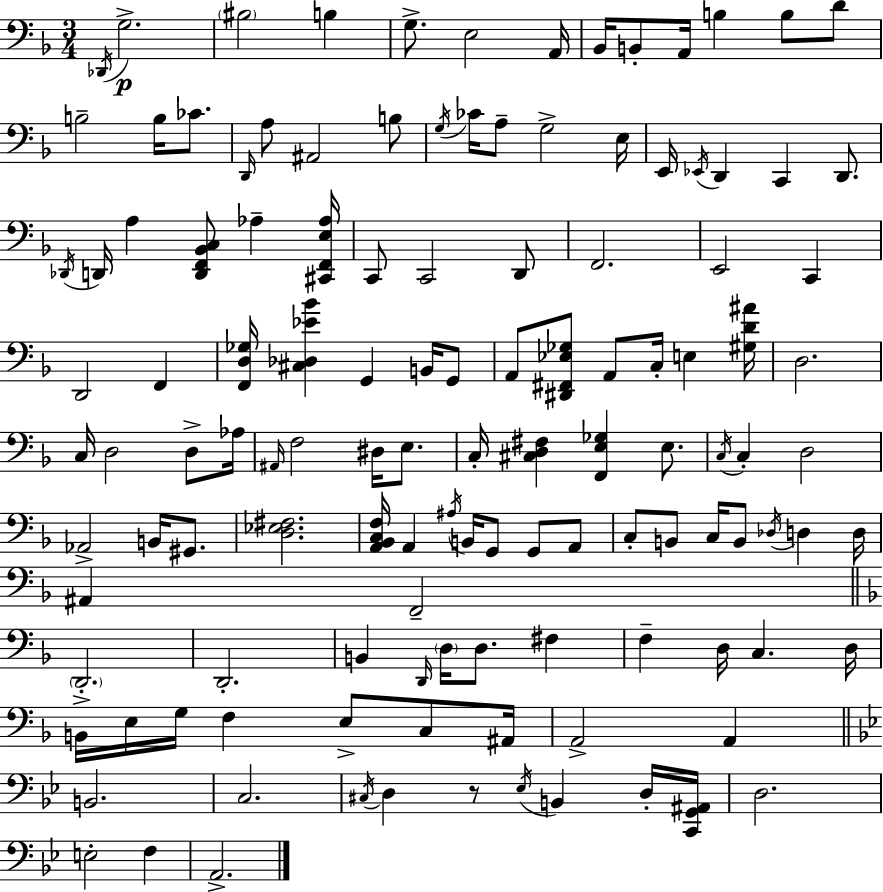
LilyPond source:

{
  \clef bass
  \numericTimeSignature
  \time 3/4
  \key d \minor
  \acciaccatura { des,16 }\p g2.-> | \parenthesize bis2 b4 | g8.-> e2 a,16 | bes,16 b,8-. a,16 b4 b8 d'8 | \break b2-- b16 ces'8. | \grace { d,16 } a8 ais,2 b8 | \acciaccatura { g16 } ces'16 a8-- g2-> e16 | e,16 \acciaccatura { ees,16 } d,4 c,4 d,8. | \break \acciaccatura { des,16 } d,16 a4 <d, f, bes, c>8 aes4-- <cis, f, e aes>16 | c,8 c,2 d,8 | f,2. | e,2 c,4 | \break d,2 f,4 | <f, d ges>16 <cis des ees' bes'>4 g,4 b,16 g,8 | a,8 <dis, fis, ees ges>8 a,8 c16-. e4 <gis d' ais'>16 | d2. | \break c16 d2 d8-> aes16 | \grace { ais,16 } f2 dis16 e8. | c16-. <cis d fis>4 <f, e ges>4 e8. | \acciaccatura { c16 } c4-. d2 | \break aes,2-> b,16 gis,8. | <d ees fis>2. | <a, bes, c f>16 a,4 \acciaccatura { ais16 } b,16 g,8 g,8 a,8 | c8-. b,8 c16 b,8 \acciaccatura { des16 } d4 d16 | \break ais,4 f,2-- | \bar "||" \break \key d \minor \parenthesize d,2.-. | d,2.-. | b,4 \grace { d,16 } \parenthesize d16 d8. fis4 | f4-- d16 c4. d16 | \break b,16-> e16 g16 f4 e8-> c8 ais,16 | a,2-> a,4 | \bar "||" \break \key bes \major b,2. | c2. | \acciaccatura { cis16 } d4 r8 \acciaccatura { ees16 } b,4 d16-. <c, g, ais,>16 | d2. | \break e2-. f4 | a,2.-> | \bar "|."
}